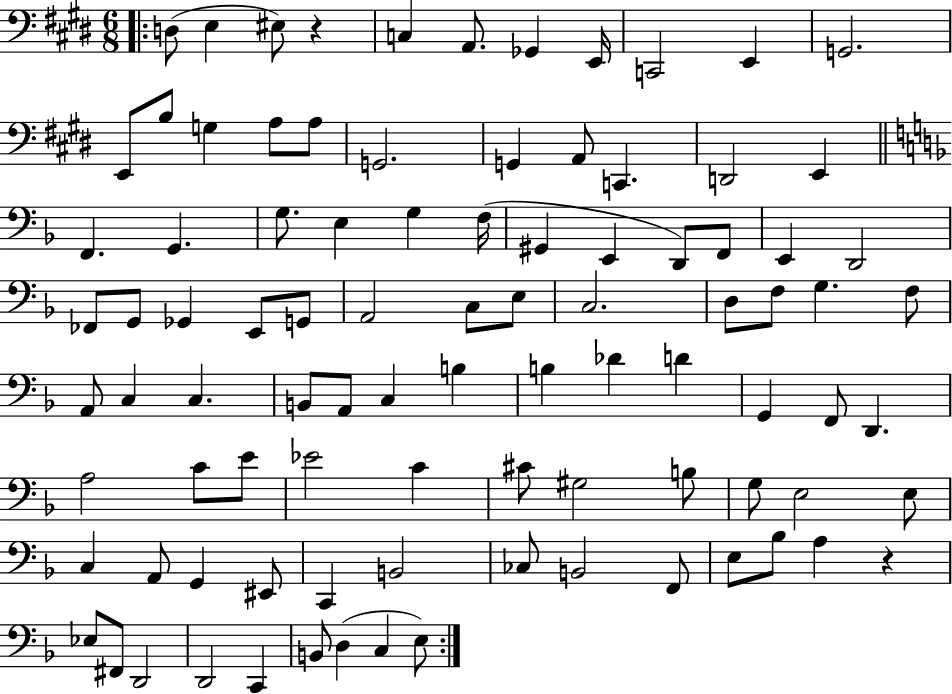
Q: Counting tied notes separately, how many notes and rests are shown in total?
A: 93